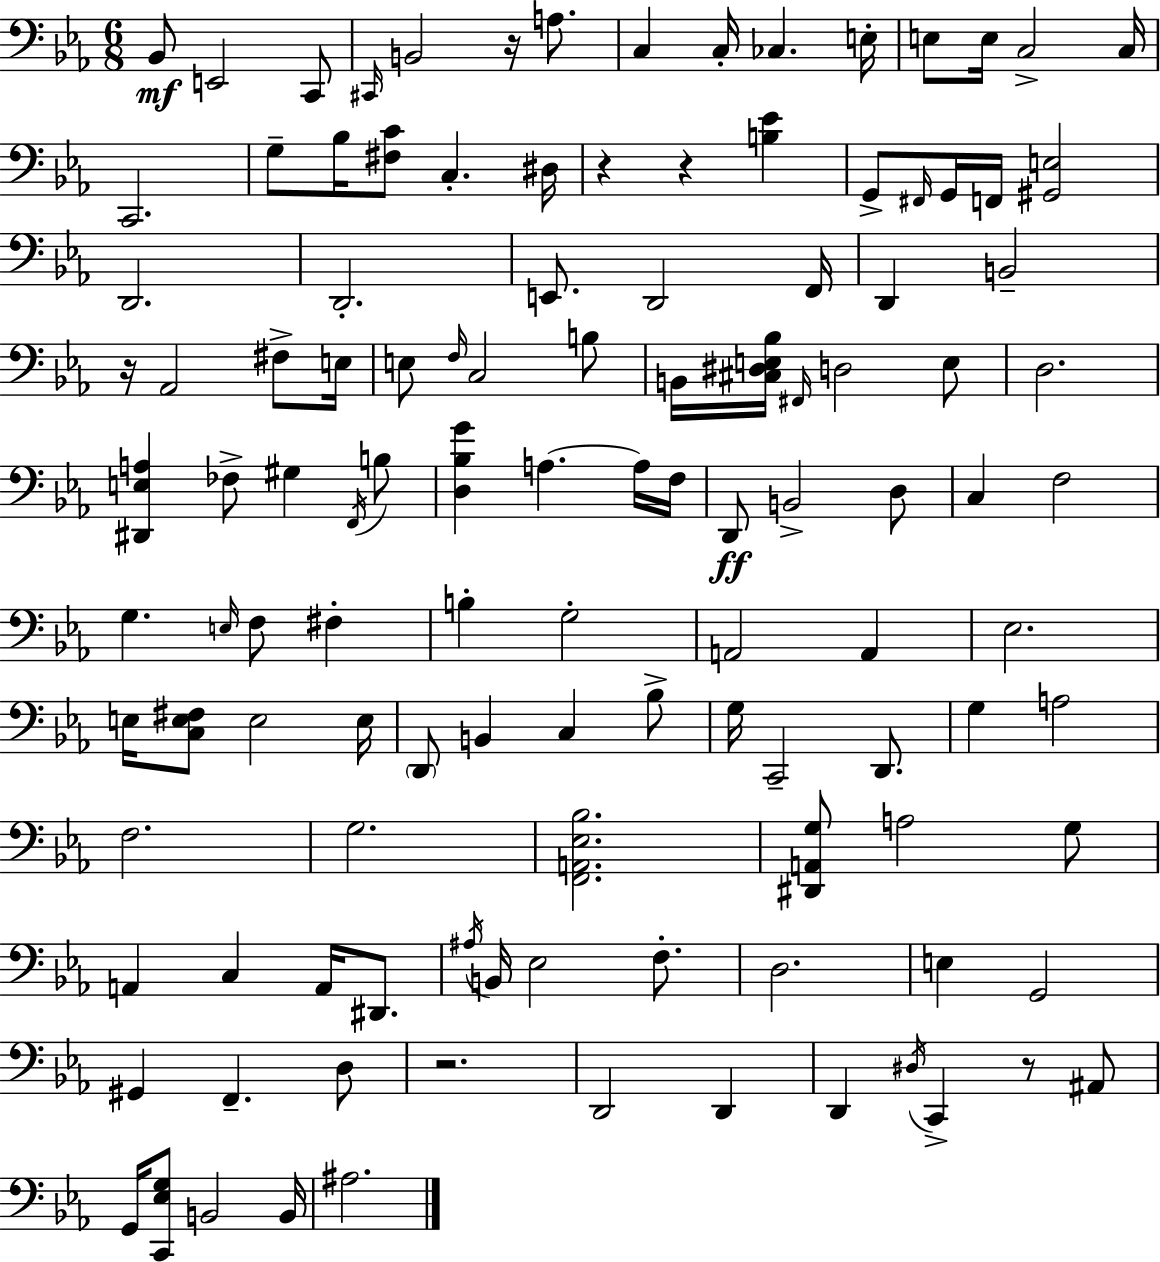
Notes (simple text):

Bb2/e E2/h C2/e {C#2/s} B2/h R/s A3/e. C3/q C3/s Cb3/q. E3/s E3/e E3/s C3/h C3/s C2/h. G3/e Bb3/s [F#3,C4]/e C3/q. D#3/s R/q R/q [B3,Eb4]/q G2/e {F#2/s} G2/s F2/s [G#2,E3]/h D2/h. D2/h. E2/e. D2/h F2/s D2/q B2/h R/s Ab2/h F#3/e E3/s E3/e {F3/s} C3/h B3/e B2/s [C#3,D#3,E3,Bb3]/s {F#2/s} D3/h E3/e D3/h. [D#2,E3,A3]/q Fb3/e G#3/q {F2/s} B3/e [D3,Bb3,G4]/q A3/q. A3/s F3/s D2/e B2/h D3/e C3/q F3/h G3/q. {E3/s} F3/e F#3/q B3/q G3/h A2/h A2/q Eb3/h. E3/s [C3,E3,F#3]/e E3/h E3/s D2/e B2/q C3/q Bb3/e G3/s C2/h D2/e. G3/q A3/h F3/h. G3/h. [F2,A2,Eb3,Bb3]/h. [D#2,A2,G3]/e A3/h G3/e A2/q C3/q A2/s D#2/e. {A#3/s} B2/s Eb3/h F3/e. D3/h. E3/q G2/h G#2/q F2/q. D3/e R/h. D2/h D2/q D2/q {D#3/s} C2/q R/e A#2/e G2/s [C2,Eb3,G3]/e B2/h B2/s A#3/h.